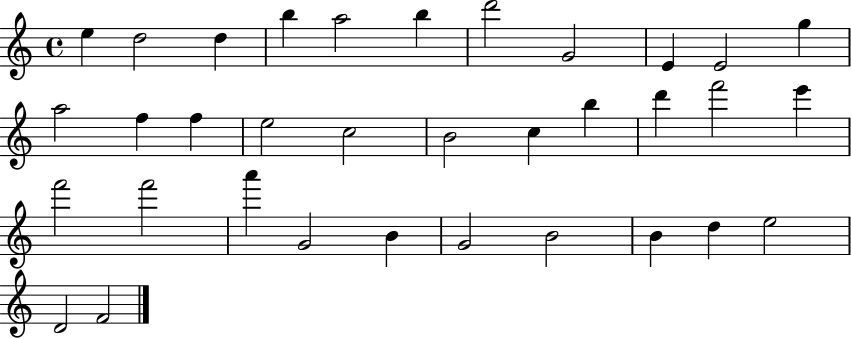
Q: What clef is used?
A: treble